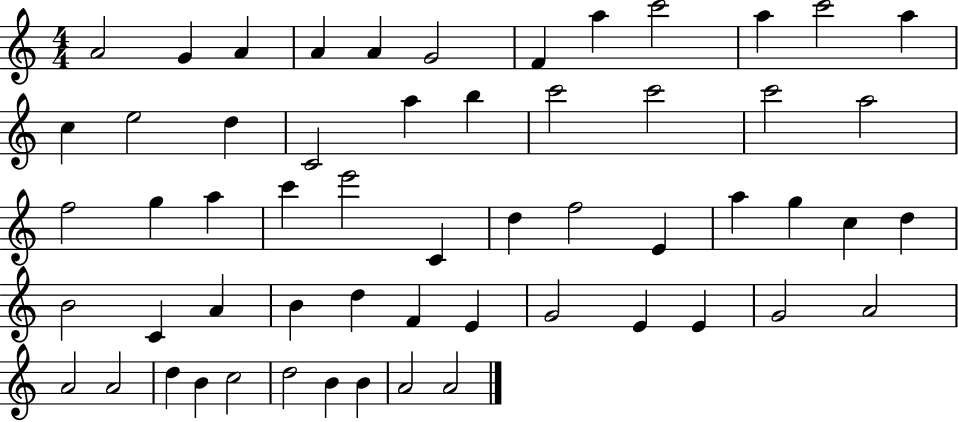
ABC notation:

X:1
T:
M:4/4
L:1/8
K:C
A4 G2 A2 | A2 A2 G4 | F2 a2 c'4 | a2 c'4 a2 |
c2 e4 d2 | C4 a2 b2 | c'4 c'4 | c'4 a4 |
f4 g2 a2 | c'2 e'4 C2 | d2 f4 E2 | a2 g2 c2 d2 |
B4 C2 A2 | B2 d2 F2 E2 | G4 E2 E2 | G4 A4 |
A4 A4 | d2 B2 c4 | d4 B2 B2 | A4 A4 |]